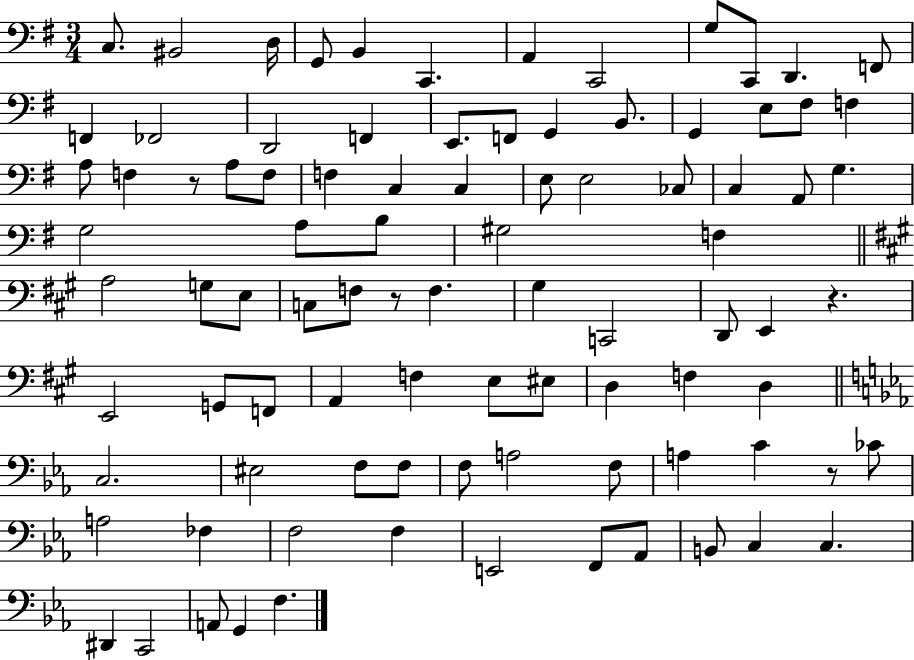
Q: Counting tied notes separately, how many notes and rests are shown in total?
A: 91